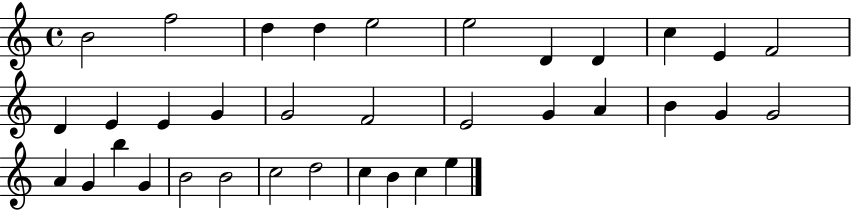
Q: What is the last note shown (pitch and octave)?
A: E5